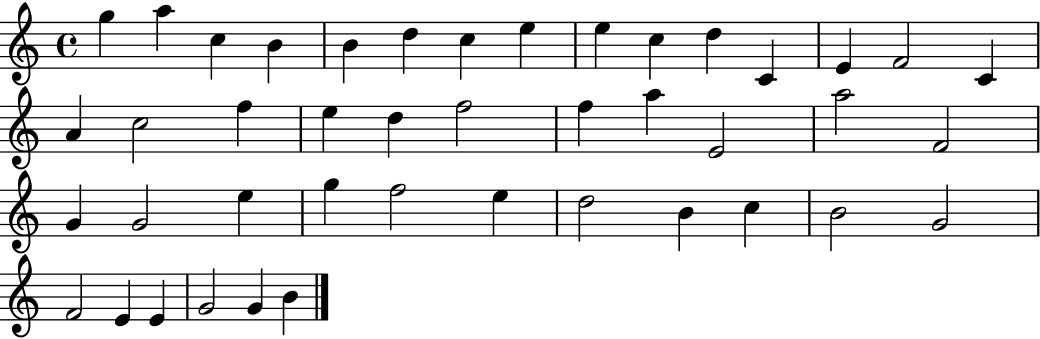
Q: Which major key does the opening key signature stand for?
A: C major